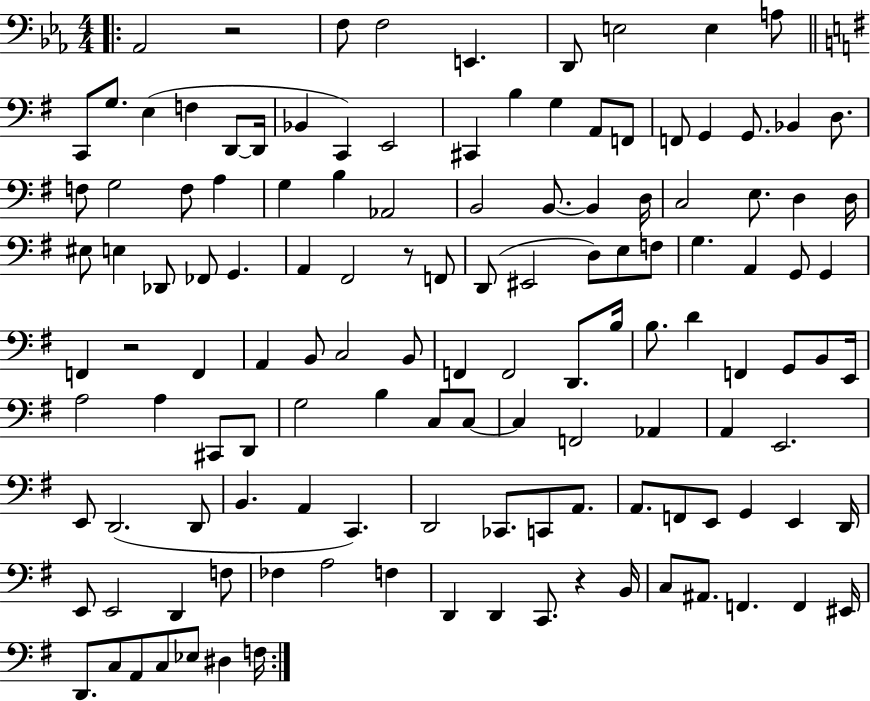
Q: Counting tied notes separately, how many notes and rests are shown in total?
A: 131